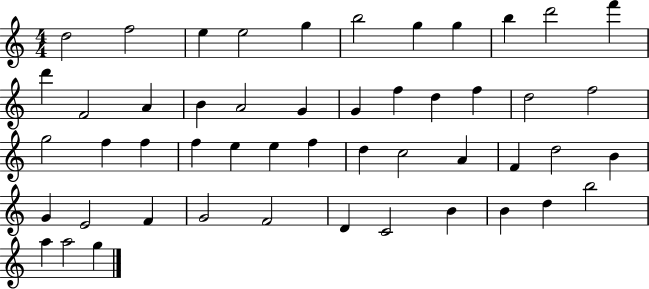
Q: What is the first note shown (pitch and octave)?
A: D5